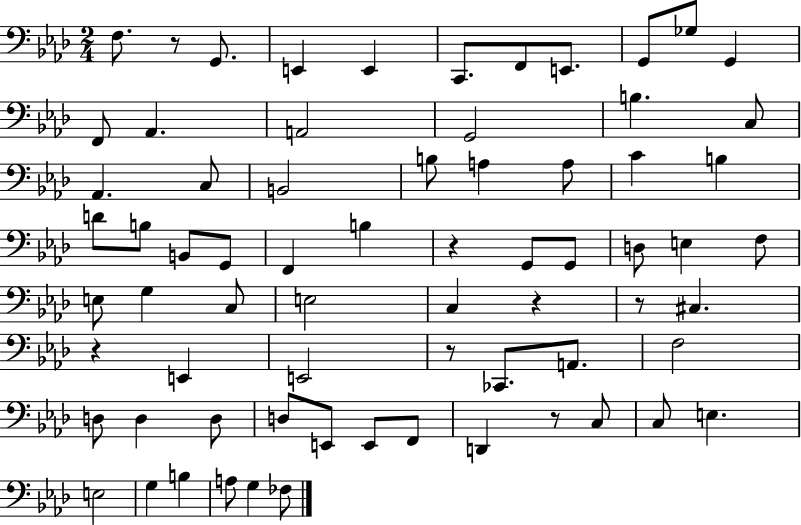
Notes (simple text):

F3/e. R/e G2/e. E2/q E2/q C2/e. F2/e E2/e. G2/e Gb3/e G2/q F2/e Ab2/q. A2/h G2/h B3/q. C3/e Ab2/q. C3/e B2/h B3/e A3/q A3/e C4/q B3/q D4/e B3/e B2/e G2/e F2/q B3/q R/q G2/e G2/e D3/e E3/q F3/e E3/e G3/q C3/e E3/h C3/q R/q R/e C#3/q. R/q E2/q E2/h R/e Cb2/e. A2/e. F3/h D3/e D3/q D3/e D3/e E2/e E2/e F2/e D2/q R/e C3/e C3/e E3/q. E3/h G3/q B3/q A3/e G3/q Fb3/e